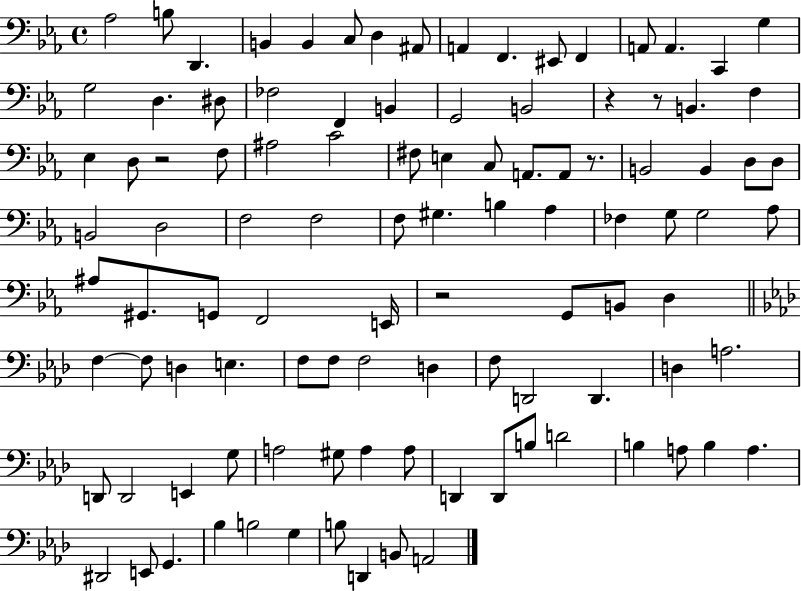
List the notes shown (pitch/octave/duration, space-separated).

Ab3/h B3/e D2/q. B2/q B2/q C3/e D3/q A#2/e A2/q F2/q. E#2/e F2/q A2/e A2/q. C2/q G3/q G3/h D3/q. D#3/e Fb3/h F2/q B2/q G2/h B2/h R/q R/e B2/q. F3/q Eb3/q D3/e R/h F3/e A#3/h C4/h F#3/e E3/q C3/e A2/e. A2/e R/e. B2/h B2/q D3/e D3/e B2/h D3/h F3/h F3/h F3/e G#3/q. B3/q Ab3/q Fb3/q G3/e G3/h Ab3/e A#3/e G#2/e. G2/e F2/h E2/s R/h G2/e B2/e D3/q F3/q F3/e D3/q E3/q. F3/e F3/e F3/h D3/q F3/e D2/h D2/q. D3/q A3/h. D2/e D2/h E2/q G3/e A3/h G#3/e A3/q A3/e D2/q D2/e B3/e D4/h B3/q A3/e B3/q A3/q. D#2/h E2/e G2/q. Bb3/q B3/h G3/q B3/e D2/q B2/e A2/h